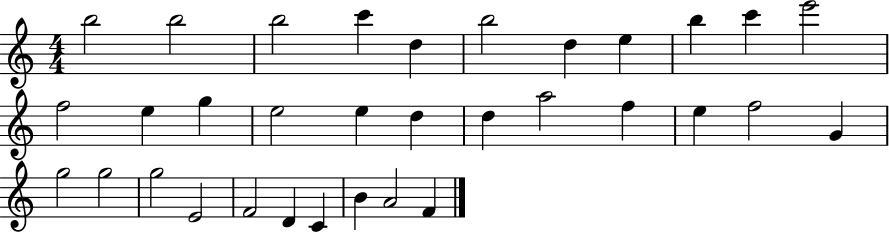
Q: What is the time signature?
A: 4/4